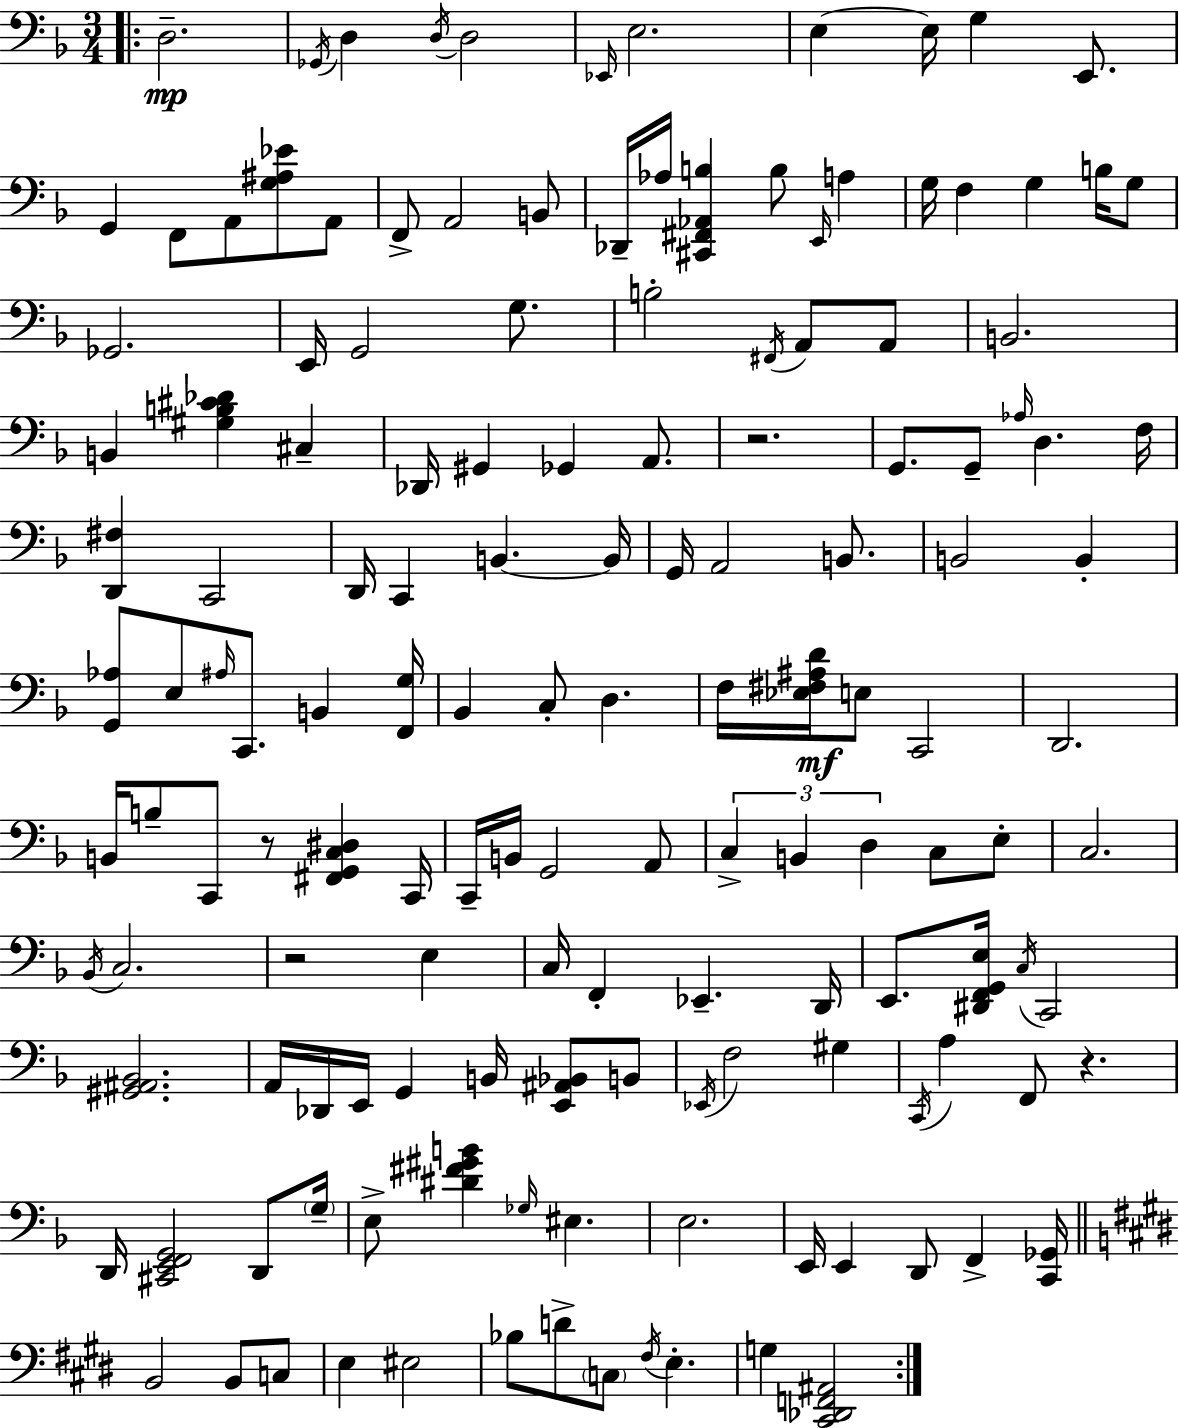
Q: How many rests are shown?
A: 4